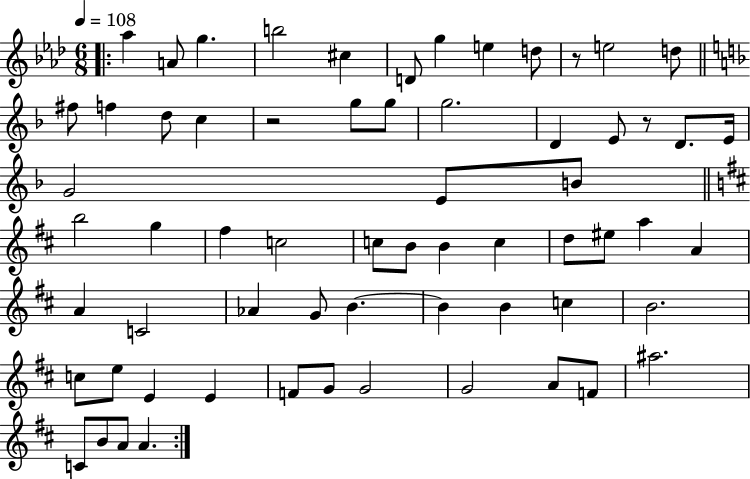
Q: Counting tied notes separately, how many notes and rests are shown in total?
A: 64